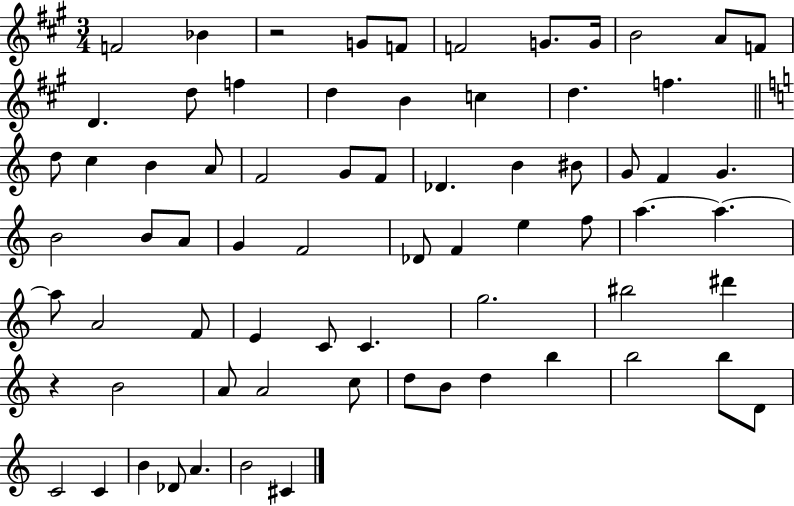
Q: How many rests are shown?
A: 2